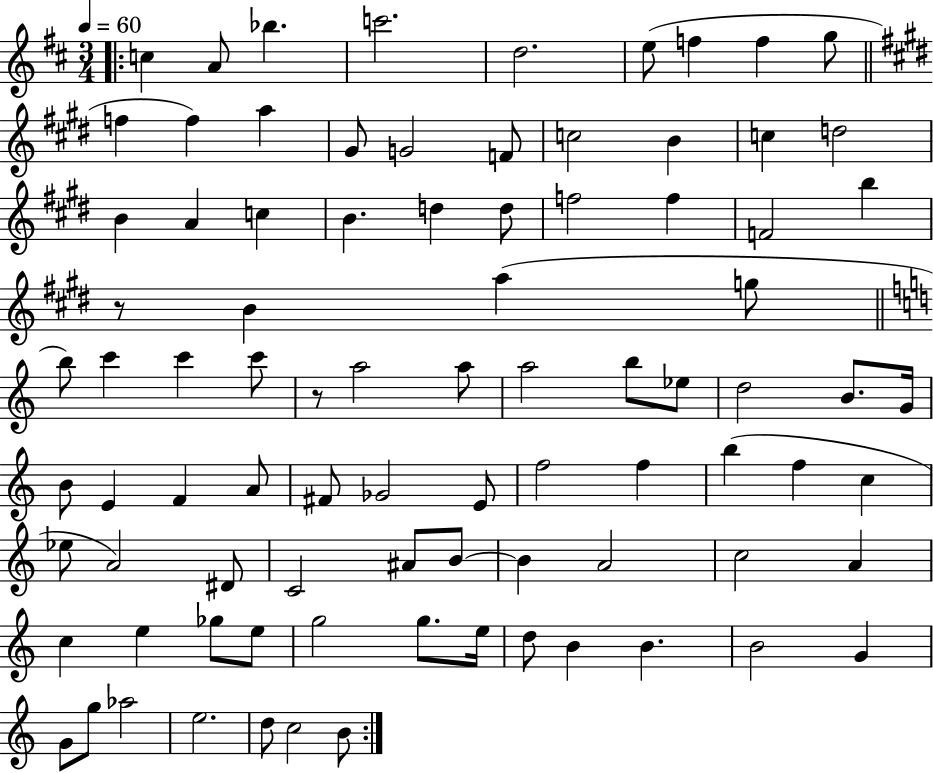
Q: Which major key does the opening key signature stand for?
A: D major